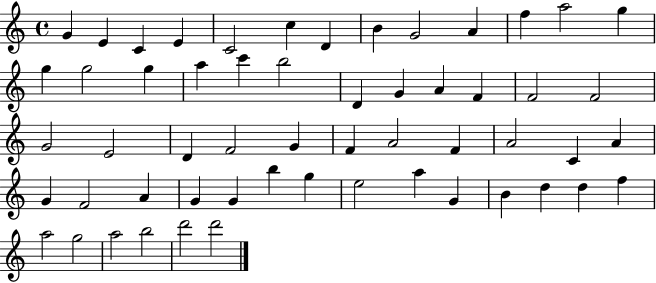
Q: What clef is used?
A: treble